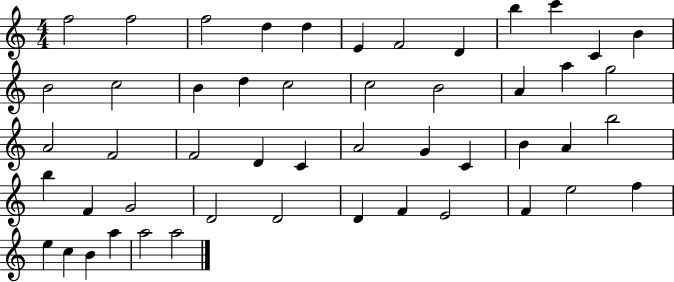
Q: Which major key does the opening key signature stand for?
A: C major